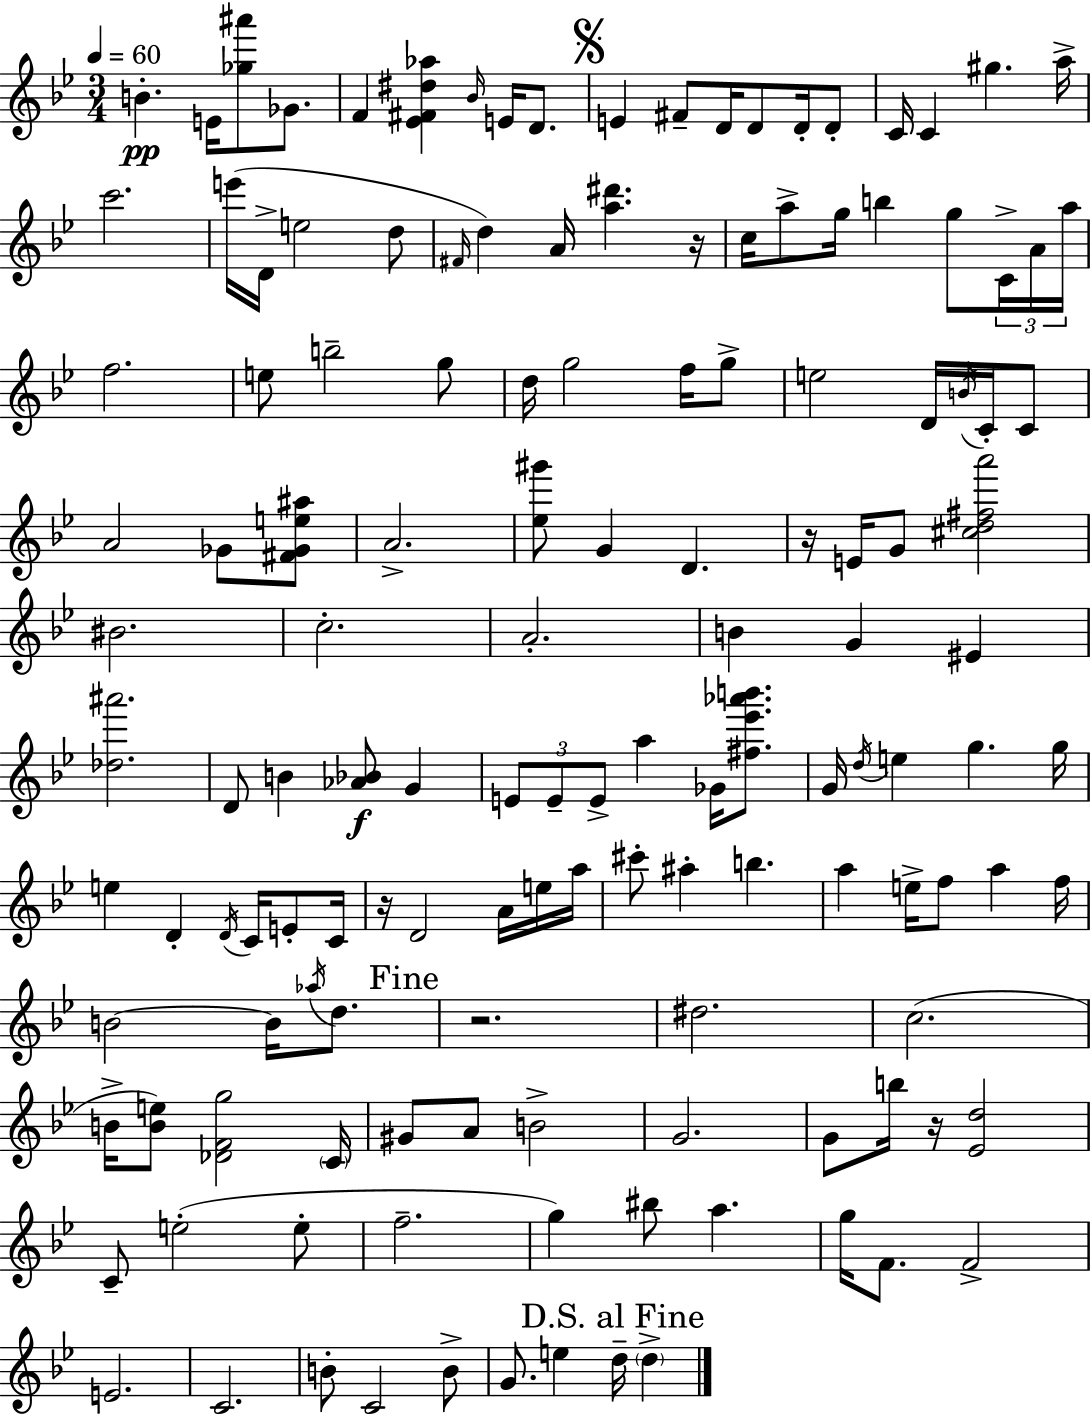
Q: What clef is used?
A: treble